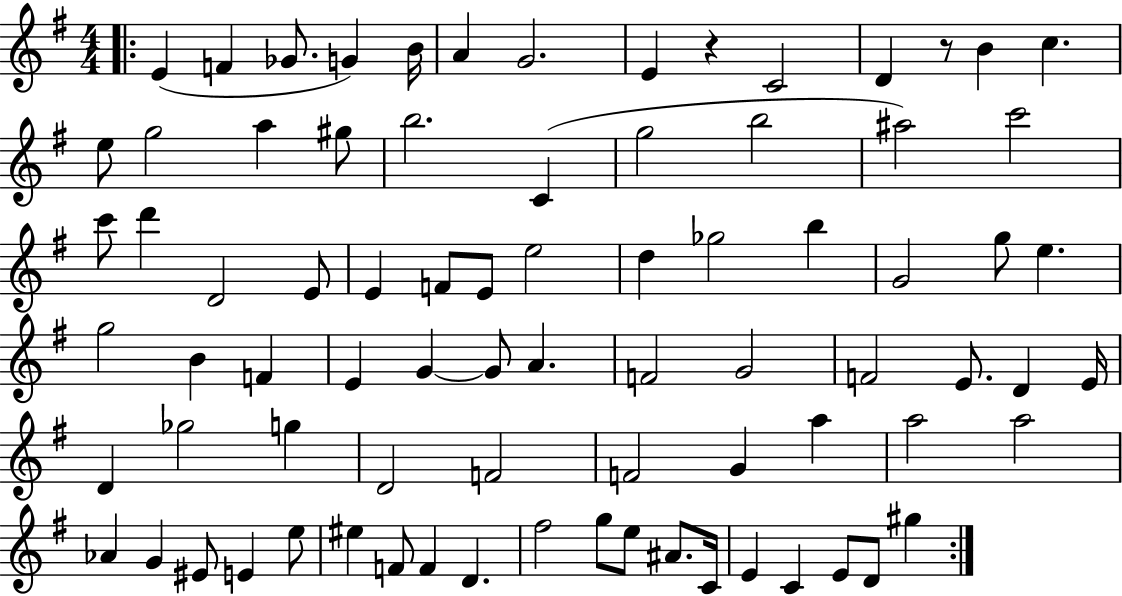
X:1
T:
M:4/4
L:1/8
K:G
|: (E2 =F2 _G3/2 =G2) B/2 | A2 G6 | E2 z2 C4 | D2 z B2 c3 |
e g4 a2 ^g | b6 (C2 | g4 b4 | ^a4) c'4 |
c' d'2 D4 E | E2 =F E e4 | d2 _g4 b2 | G4 g e3 |
g4 B2 =F2 | E2 G2- G A3 | =F4 G4 | =F4 E3/2 D2 E/2 |
D2 _g4 =g2 | D4 =F4 | =F4 G2 a2 | a4 a4 |
_A2 G2 ^E =E2 =e | ^e2 =F =F2 D3 | f4 g e ^A3/2 C/2 | E2 C2 E D ^g2 :|